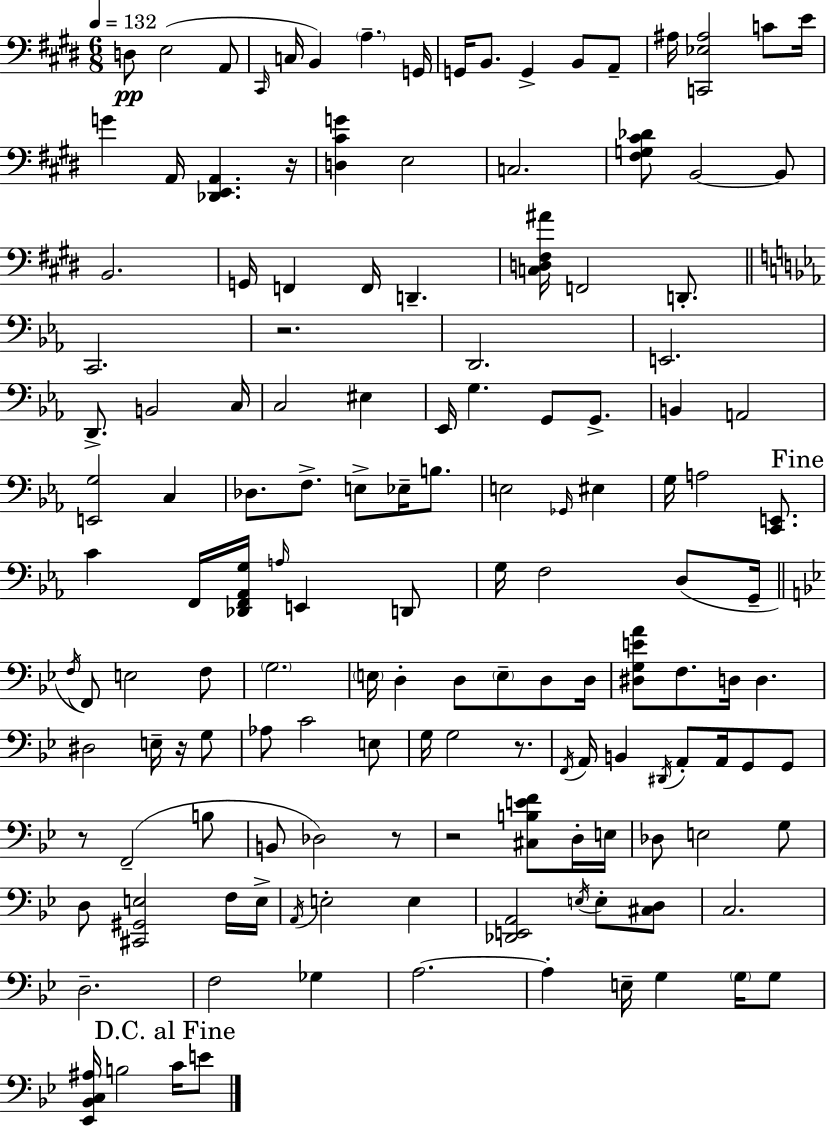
{
  \clef bass
  \numericTimeSignature
  \time 6/8
  \key e \major
  \tempo 4 = 132
  d8\pp e2( a,8 | \grace { cis,16 } c16 b,4) \parenthesize a4.-- g,16 | g,16 b,8. g,4-> b,8 a,8-- | ais16 <c, ees ais>2 c'8 e'16 | \break g'4 a,16 <des, e, a,>4. r16 | <d cis' g'>4 e2 | c2. | <fis g cis' des'>8 b,2~ b,8 | \break b,2. | g,16 f,4 f,16 d,4.-- | <c d fis ais'>16 f,2 d,8.-. | \bar "||" \break \key ees \major c,2. | r2. | d,2. | e,2. | \break d,8.-> b,2 c16 | c2 eis4 | ees,16 g4. g,8 g,8.-> | b,4 a,2 | \break <e, g>2 c4 | des8. f8.-> e8-> ees16-- b8. | e2 \grace { ges,16 } eis4 | g16 a2 <c, e,>8. | \break \once \override Score.RehearsalMark.break-visibility = #begin-of-line-invisible \once \override Score.RehearsalMark.self-alignment-X = #RIGHT \mark "Fine" c'4 f,16 <des, f, aes, g>16 \grace { a16 } e,4 d,8 | g16 f2 d8( g,16-- | \bar "||" \break \key g \minor \acciaccatura { f16 } f,8) e2 f8 | \parenthesize g2. | \parenthesize e16 d4-. d8 \parenthesize e8-- d8 d16 | <dis g e' a'>8 f8. d16 d4. | \break dis2 e16-- r16 g8 | aes8 c'2 e8 | g16 g2 r8. | \acciaccatura { f,16 } a,16 b,4 \acciaccatura { dis,16 } a,8-. a,16 g,8 g,8 | \break r8 f,2--( b8 | b,8 des2) r8 | r2 <cis b e' f'>8 d16-. e16 | des8 e2 g8 | \break d8 <cis, gis, e>2 f16 e16-> | \acciaccatura { a,16 } e2-. e4 | <des, e, a,>2 \acciaccatura { e16 } e8-. <cis d>8 | c2. | \break d2.-- | f2 ges4 | a2.~ | a4-. e16-- g4 \parenthesize g16 g8 | \break <ees, bes, c ais>16 b2 c'16 e'8 | \once \override Score.RehearsalMark.break-visibility = #begin-of-line-invisible \once \override Score.RehearsalMark.self-alignment-X = #RIGHT \mark "D.C. al Fine" \bar "|."
}